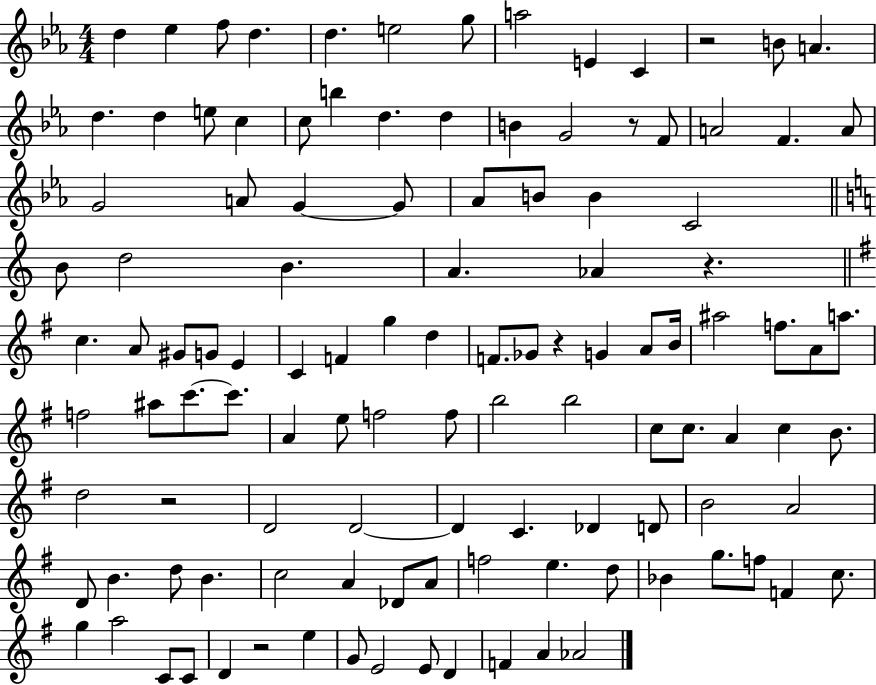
{
  \clef treble
  \numericTimeSignature
  \time 4/4
  \key ees \major
  d''4 ees''4 f''8 d''4. | d''4. e''2 g''8 | a''2 e'4 c'4 | r2 b'8 a'4. | \break d''4. d''4 e''8 c''4 | c''8 b''4 d''4. d''4 | b'4 g'2 r8 f'8 | a'2 f'4. a'8 | \break g'2 a'8 g'4~ g'8 | aes'8 b'8 b'4 c'2 | \bar "||" \break \key c \major b'8 d''2 b'4. | a'4. aes'4 r4. | \bar "||" \break \key g \major c''4. a'8 gis'8 g'8 e'4 | c'4 f'4 g''4 d''4 | f'8. ges'8 r4 g'4 a'8 b'16 | ais''2 f''8. a'8 a''8. | \break f''2 ais''8 c'''8.~ c'''8. | a'4 e''8 f''2 f''8 | b''2 b''2 | c''8 c''8. a'4 c''4 b'8. | \break d''2 r2 | d'2 d'2~ | d'4 c'4. des'4 d'8 | b'2 a'2 | \break d'8 b'4. d''8 b'4. | c''2 a'4 des'8 a'8 | f''2 e''4. d''8 | bes'4 g''8. f''8 f'4 c''8. | \break g''4 a''2 c'8 c'8 | d'4 r2 e''4 | g'8 e'2 e'8 d'4 | f'4 a'4 aes'2 | \break \bar "|."
}